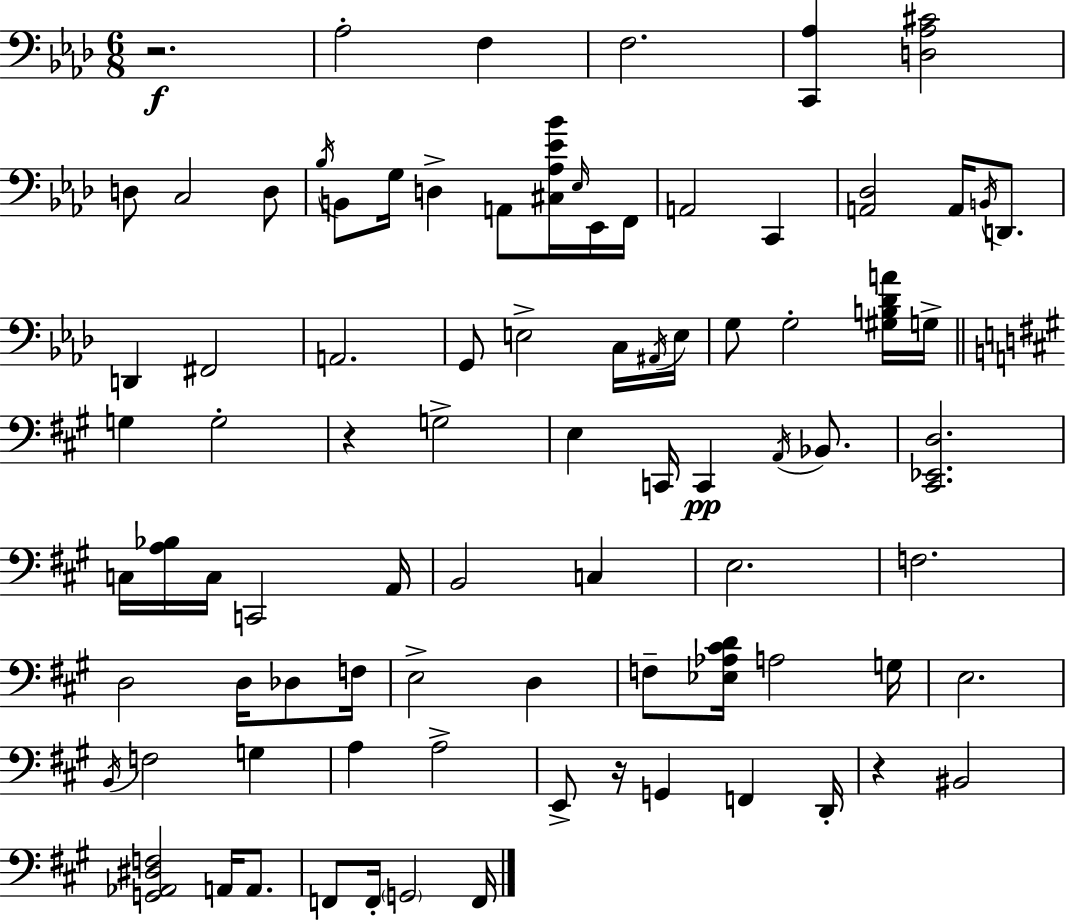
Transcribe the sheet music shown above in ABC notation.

X:1
T:
M:6/8
L:1/8
K:Ab clef=bass
!f!z6 | .A,4 F,2 | F,6 | [C,,A,]2 [=D,A,^C]4 |
=D, C,4 =D, | {/B,/2} =B,, G,/2 !accent!=D,2 =A,, [^C,_A,E_B]/2 {E,/2} E,,/2 F,,/2 | =A,,4 C,,2 | [=A,,D,]4 =A,,/2 {/=B,,/2} =D,,3/2 |
=D,,2 ^F,,4 | =A,,6 | G,, !accent!=E,4 C,/2 {/^A,,/2} =E,/2 | G, .G,4 [^G,=B,D=A]/2 !accent!=G,/2 ||
K:A clef=bass
=G,2 .=G,4 | z2 !accent!=G,4 | E,2 =C,,/2 !pp!=C,,2 {/A,,/2} _B,,3/2 | [C,,_E,,D,]6 |
=C,/2 [A,_B,]/2 =C,/2 =C,,4 A,,/2 | B,,4 =C,2 | E,6 | =F,6 |
D,4 D,/2 _D, =F,/2 | !accent!E,4 D,2 | !tenuto!=F, [_E,_A,CD]/2 =A,4 =G,/2 | E,6 |
{/B,,/2} =F,4 =G,2 | A,2 !accent!A,4 | !accent!E,, z/2 =G,,2 =F,,2 .D,,/2 | z2 ^B,,4 |
[=G,,_A,,^D,=F,]4 =A,,/2 =A,,3/2 | =F,, .=F,,/2 =G,,4 =F,,/2 |]